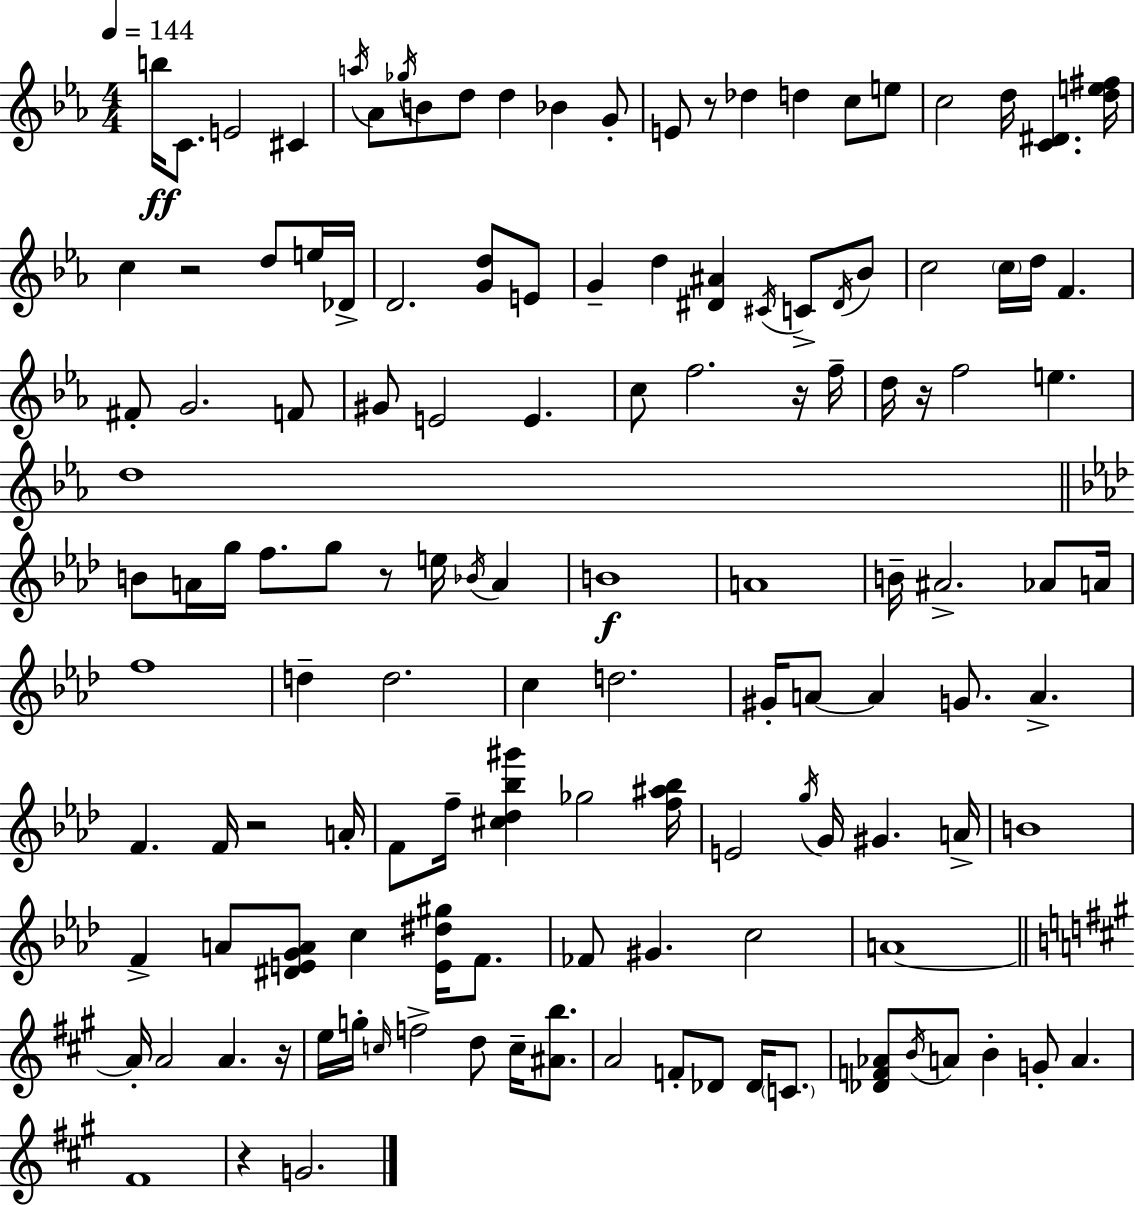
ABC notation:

X:1
T:
M:4/4
L:1/8
Q:1/4=144
K:Cm
!ff!=b/2 C3/2 =E4 ^C2 | {/=a/2} _A {/_g/2} =B d d2 _B2 .=G | =E z _d2 =d2 c =e | c4 d/2 [C^D]3 [=d=e^f]/2 |
c2 z4 d =e/2 !accent!_D/2 | D6 [Gd] =E | !tenuto!G2 d2 [^D^A]2 {/^C/2} !accent!=C {/^D/2} B | c4 c/2 d/2 F3 |
.^F G6 =F | ^G =E4 =E3 | c f6 z/2 !tenuto!f/2 | d/2 z/2 f4 =e3 |
d8 ||
K:Ab
=B =A/2 g/2 f3/2 g z =e/2 {/_B/2} =A2 | !f!=B8 | =A8 | !tenuto!=B/2 !accent!^A6 _A =A/2 |
f8 | !tenuto!=d2 =d6 | c2 =d6 | .^G/2 =A- =A2 =G3/2 !accent!=A3 |
F3 F/2 z4 .=A/2 | F !tenuto!f/2 [^cdb^g']2 _g4 [f^ab]/2 | =E4 {/g/2} G/2 ^G3 !accent!=A/2 | =B8 |
!accent!F2 =A [^D=EG=A] c2 [=E^d^g]/2 F3/2 | _F ^G3 c4 | =A8- ||
K:A
.A/2 A4 A3 z/2 | e/2 .=g/2 {=c/2} !accent!=f4 d !tenuto!=c/2 [^Ab]3/2 | A4 .=F _D _D/2 =C3/2 | [_D=F_A] {/B/2} =A .B2 .=G =A3 |
F8 | z2 =G6 |]